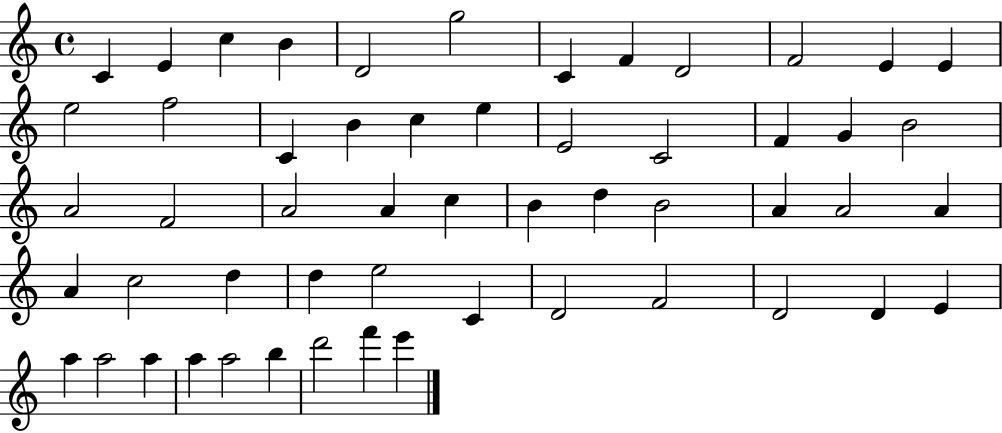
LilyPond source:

{
  \clef treble
  \time 4/4
  \defaultTimeSignature
  \key c \major
  c'4 e'4 c''4 b'4 | d'2 g''2 | c'4 f'4 d'2 | f'2 e'4 e'4 | \break e''2 f''2 | c'4 b'4 c''4 e''4 | e'2 c'2 | f'4 g'4 b'2 | \break a'2 f'2 | a'2 a'4 c''4 | b'4 d''4 b'2 | a'4 a'2 a'4 | \break a'4 c''2 d''4 | d''4 e''2 c'4 | d'2 f'2 | d'2 d'4 e'4 | \break a''4 a''2 a''4 | a''4 a''2 b''4 | d'''2 f'''4 e'''4 | \bar "|."
}